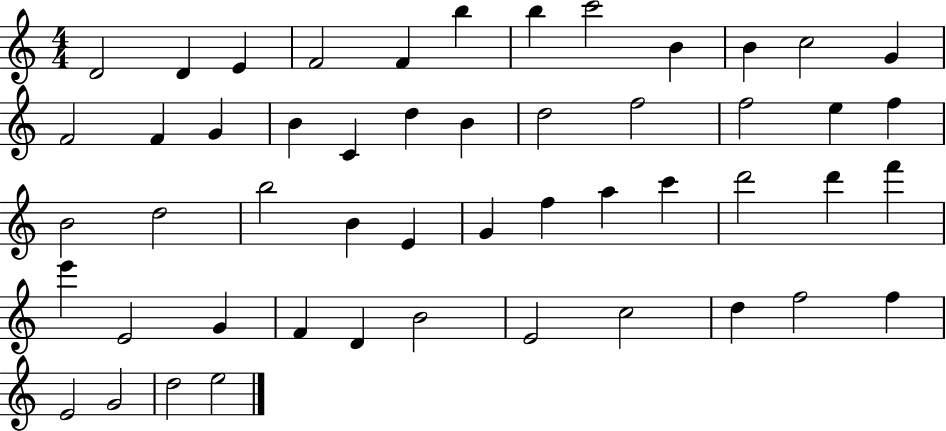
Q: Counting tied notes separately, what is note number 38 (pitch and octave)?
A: E4